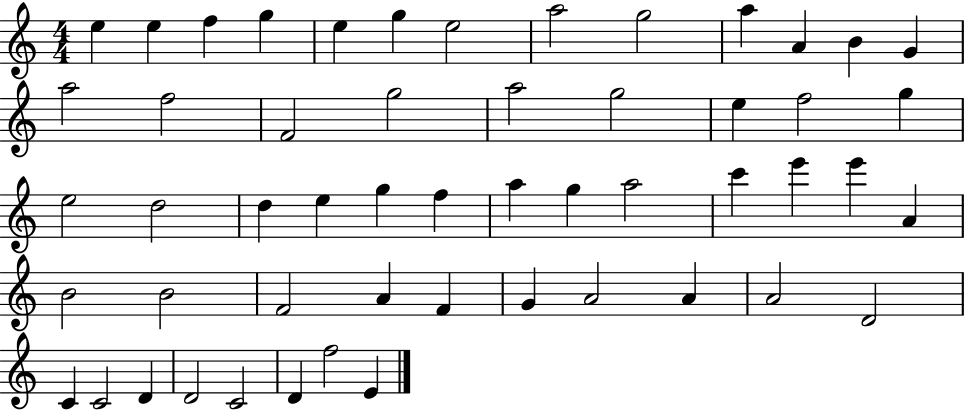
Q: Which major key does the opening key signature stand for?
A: C major